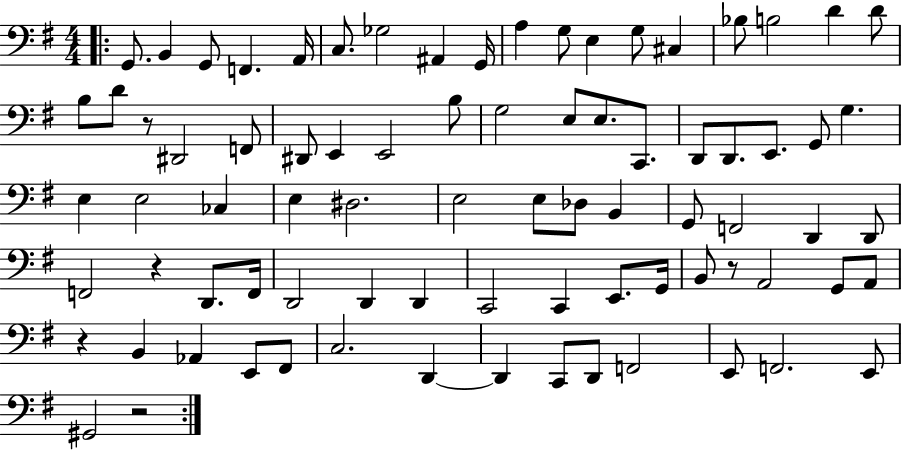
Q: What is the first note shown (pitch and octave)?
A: G2